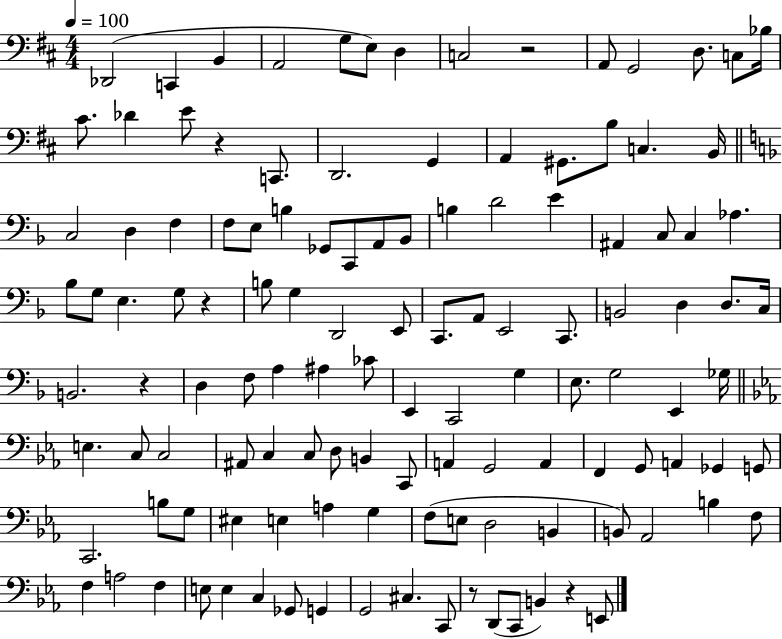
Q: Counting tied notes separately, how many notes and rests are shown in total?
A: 123